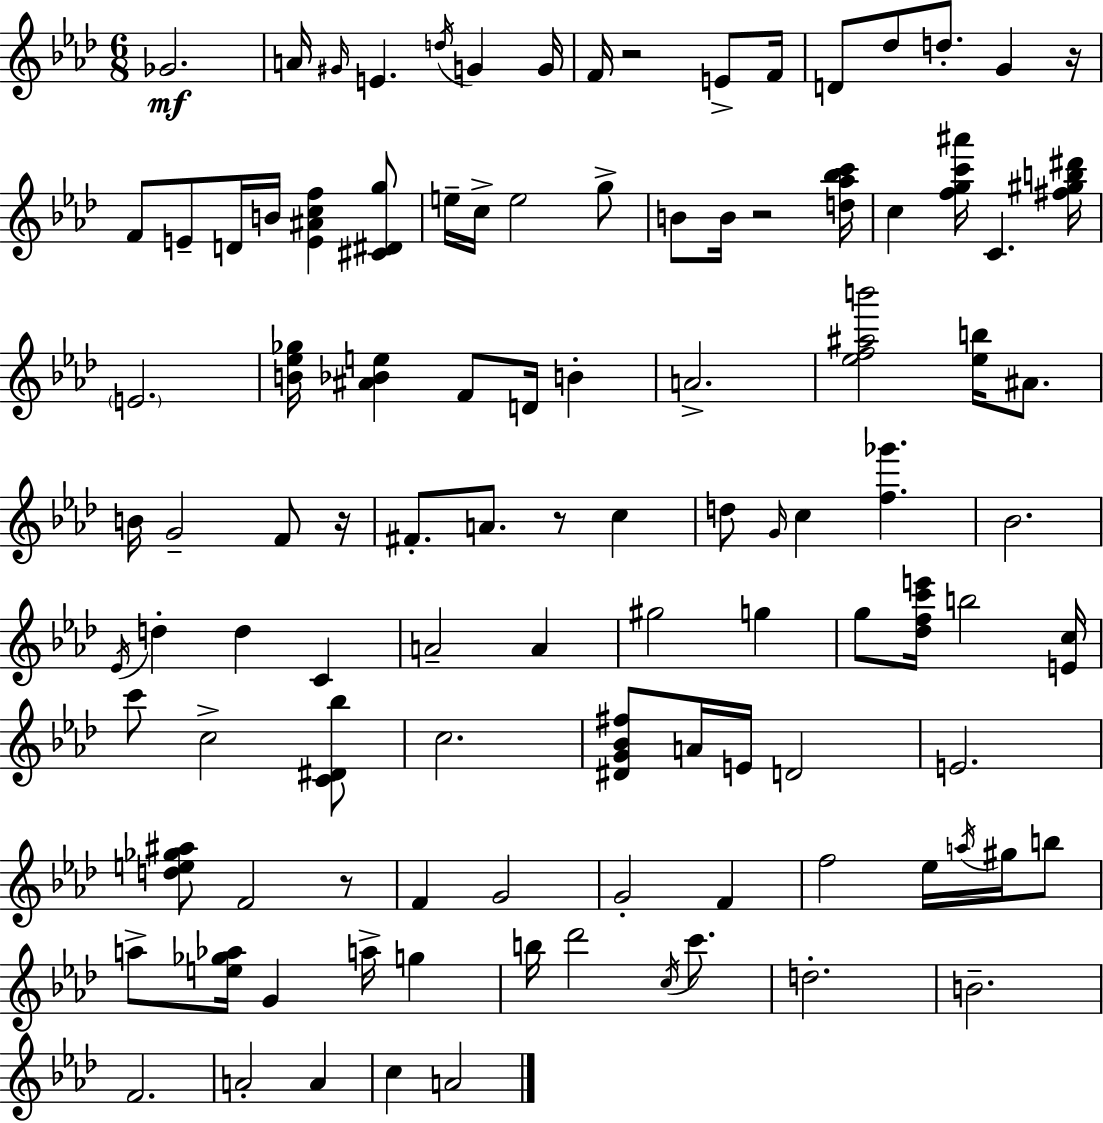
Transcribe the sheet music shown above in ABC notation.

X:1
T:
M:6/8
L:1/8
K:Fm
!mf!_G6 | =A/2 {^G/2} =E3 {/=d/2} =G2 =G/2 | F/2 z4 !accent!=E F/2 | =D _d .=d3/2 G2 z/2 |
F !tenuto!=E =D/2 =B/2 [=E^Acf]2 [^C^Dg] | !tenuto!=e/2 !accent!c/2 =e4 !accent!g | =B =B/2 z4 [=da_bc']/2 | c2 [fgc'^a']/2 C3 [^f^g=b^d']/2 |
=E6 | [=Be_g]/2 [^A_B=e]2 F =D/2 .=B2 | !accent!=A6 | [ef^a=b']4 [e=b]/2 ^A3/2 |
=B/2 !tenuto!G4 F z/2 | .^F3/2 =A3/2 z c2 | =d {G/2} c2 [f_g']3 | B6 |
{/E/2} .=d2 =d2 C2 | !tenuto!=A4 =A2 | ^g4 =g2 | g [dfc'=e']/2 =b4 [=Ec]/2 |
c' !accent!c4 [C^Db] | c6 | [^DGB^f] =A/2 =E/2 =D4 | =E6 |
[=d=e_g^a] F4 z | F2 G4 | .G4 F2 | f4 e/2 {/=a/2} ^g/2 =b |
!accent!=a [=e_g_a]/2 =G2 !accent!=a/2 =g2 | =b/2 d'4 {/c/2} c'3/2 | .=d6 | !tenuto!=B6 |
F6 | .=A4 =A2 | c2 =A4 |]